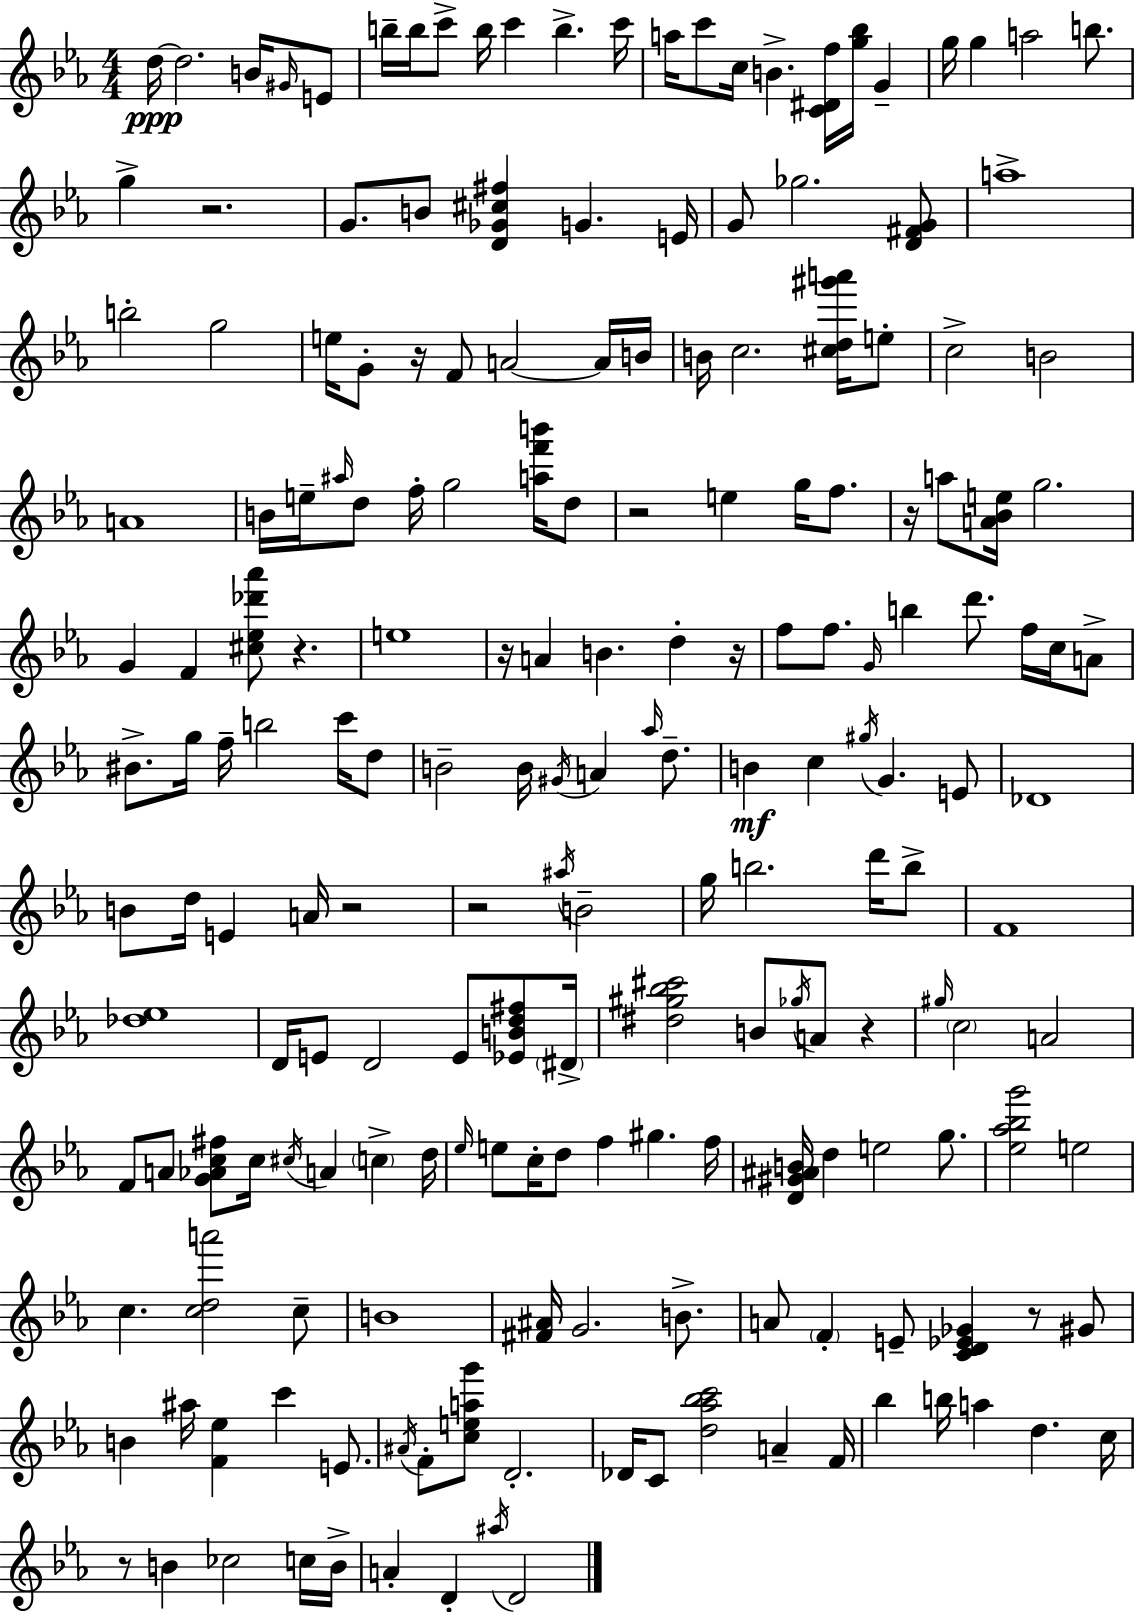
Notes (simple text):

D5/s D5/h. B4/s {G#4/s} E4/e B5/s B5/s C6/e B5/s C6/q B5/q. C6/s A5/s C6/e C5/s B4/q. [C4,D#4,F5]/s [G5,Bb5]/s G4/q G5/s G5/q A5/h B5/e. G5/q R/h. G4/e. B4/e [D4,Gb4,C#5,F#5]/q G4/q. E4/s G4/e Gb5/h. [D4,F#4,G4]/e A5/w B5/h G5/h E5/s G4/e R/s F4/e A4/h A4/s B4/s B4/s C5/h. [C#5,D5,G#6,A6]/s E5/e C5/h B4/h A4/w B4/s E5/s {A#5/s} D5/e F5/s G5/h [A5,F6,B6]/s D5/e R/h E5/q G5/s F5/e. R/s A5/e [A4,Bb4,E5]/s G5/h. G4/q F4/q [C#5,Eb5,Db6,Ab6]/e R/q. E5/w R/s A4/q B4/q. D5/q R/s F5/e F5/e. {G4/s} B5/q D6/e. F5/s C5/s A4/e B#4/e. G5/s F5/s B5/h C6/s D5/e B4/h B4/s {G#4/s} A4/q {Ab5/s} D5/e. B4/q C5/q {G#5/s} G4/q. E4/e Db4/w B4/e D5/s E4/q A4/s R/h R/h {A#5/s} B4/h G5/s B5/h. D6/s B5/e F4/w [Db5,Eb5]/w D4/s E4/e D4/h E4/e [Eb4,B4,D5,F#5]/e D#4/s [D#5,G#5,Bb5,C#6]/h B4/e {Gb5/s} A4/e R/q {G#5/s} C5/h A4/h F4/e A4/e [G4,Ab4,C5,F#5]/e C5/s {C#5/s} A4/q C5/q D5/s {Eb5/s} E5/e C5/s D5/e F5/q G#5/q. F5/s [D4,G#4,A#4,B4]/s D5/q E5/h G5/e. [Eb5,Ab5,Bb5,G6]/h E5/h C5/q. [C5,D5,A6]/h C5/e B4/w [F#4,A#4]/s G4/h. B4/e. A4/e F4/q E4/e [C4,D4,Eb4,Gb4]/q R/e G#4/e B4/q A#5/s [F4,Eb5]/q C6/q E4/e. {A#4/s} F4/e [C5,E5,A5,G6]/e D4/h. Db4/s C4/e [D5,Ab5,Bb5,C6]/h A4/q F4/s Bb5/q B5/s A5/q D5/q. C5/s R/e B4/q Cb5/h C5/s B4/s A4/q D4/q {A#5/s} D4/h